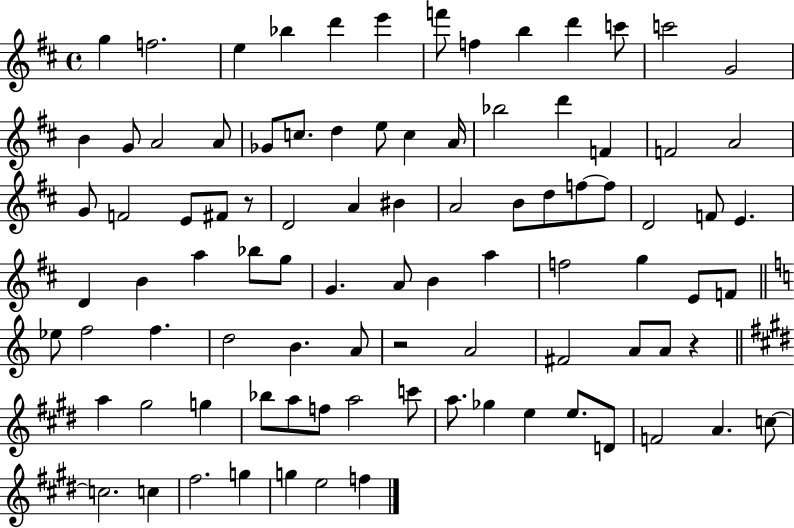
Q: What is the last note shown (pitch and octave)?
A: F5